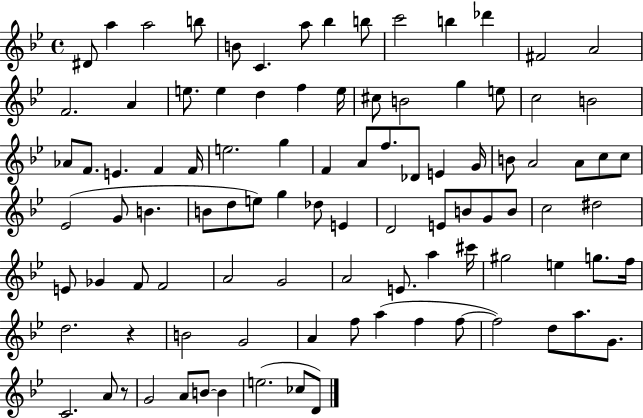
X:1
T:
M:C
L:1/8
K:Bb
^D a2 a4 =b | =B C3 a _b2 =b | c'4 =b2 _d'2 | ^F4 A4 |
F6 A2 | =e3/2 =e2 d2 f2 =e/2 | ^c =B4 g2 =e | c4 =B4 |
_A F3/2 =E3 F2 F/2 | =e6 g2 | F2 A f3/2 _D =E2 G/2 | =B A4 A c c |
(E4 G =B3 | =B d =e) g2 _d =E2 | D4 =E =B G =B | c4 ^d4 |
=E _G2 F F4 | A4 G4 | A4 =E3/2 a2 ^c'/2 | ^g4 =e2 =g3/2 f/2 |
d6 z2 | =B4 G4 | A2 f (a2 f2 f- | f4) d a3/2 G3/2 |
C6 A z | G4 A =B- =B2 | (=e6 _c D) |]